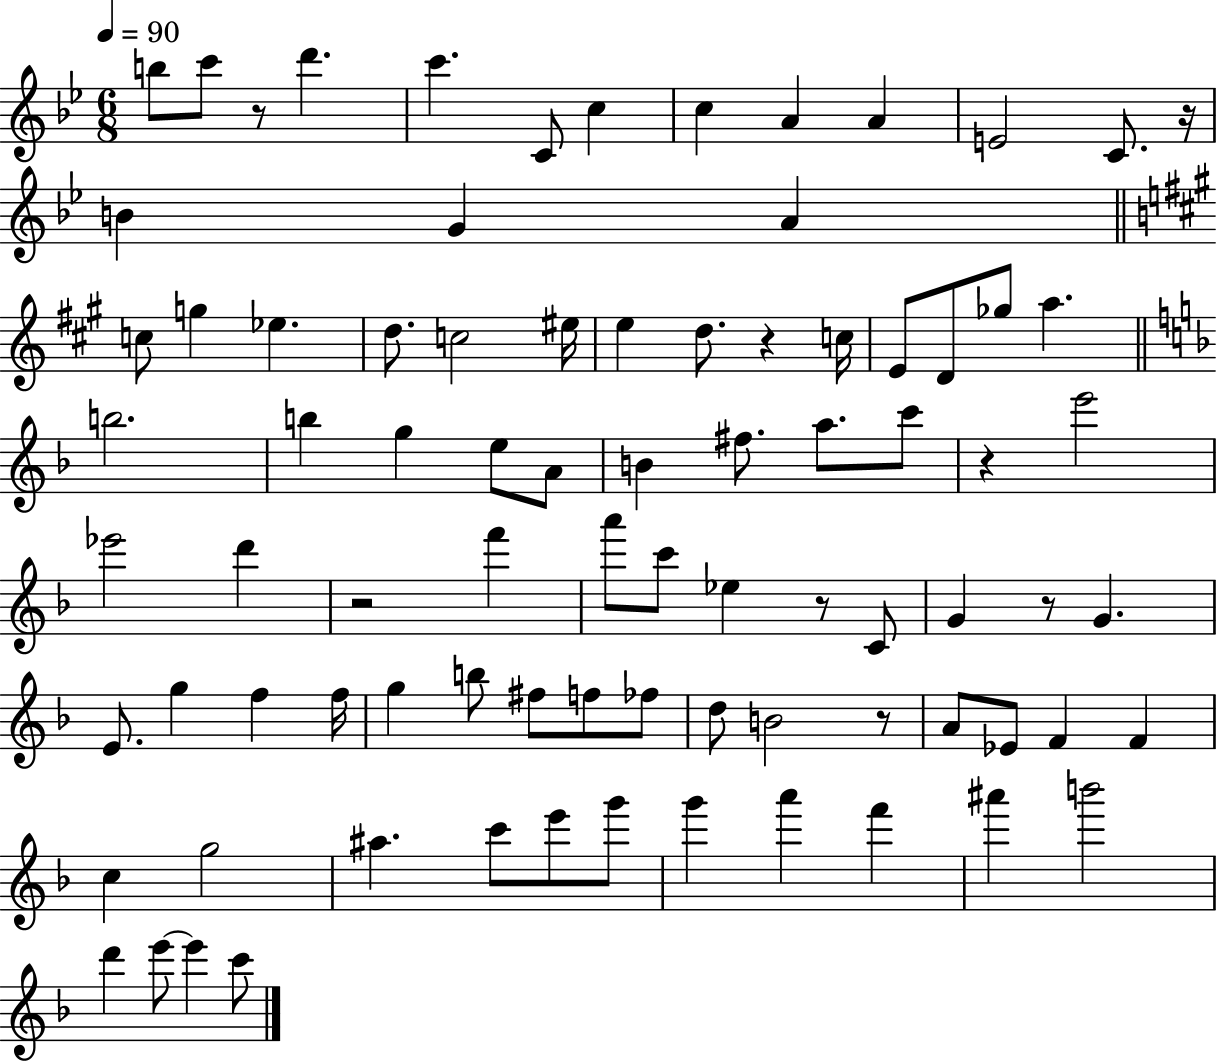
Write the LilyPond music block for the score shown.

{
  \clef treble
  \numericTimeSignature
  \time 6/8
  \key bes \major
  \tempo 4 = 90
  b''8 c'''8 r8 d'''4. | c'''4. c'8 c''4 | c''4 a'4 a'4 | e'2 c'8. r16 | \break b'4 g'4 a'4 | \bar "||" \break \key a \major c''8 g''4 ees''4. | d''8. c''2 eis''16 | e''4 d''8. r4 c''16 | e'8 d'8 ges''8 a''4. | \break \bar "||" \break \key f \major b''2. | b''4 g''4 e''8 a'8 | b'4 fis''8. a''8. c'''8 | r4 e'''2 | \break ees'''2 d'''4 | r2 f'''4 | a'''8 c'''8 ees''4 r8 c'8 | g'4 r8 g'4. | \break e'8. g''4 f''4 f''16 | g''4 b''8 fis''8 f''8 fes''8 | d''8 b'2 r8 | a'8 ees'8 f'4 f'4 | \break c''4 g''2 | ais''4. c'''8 e'''8 g'''8 | g'''4 a'''4 f'''4 | ais'''4 b'''2 | \break d'''4 e'''8~ e'''4 c'''8 | \bar "|."
}